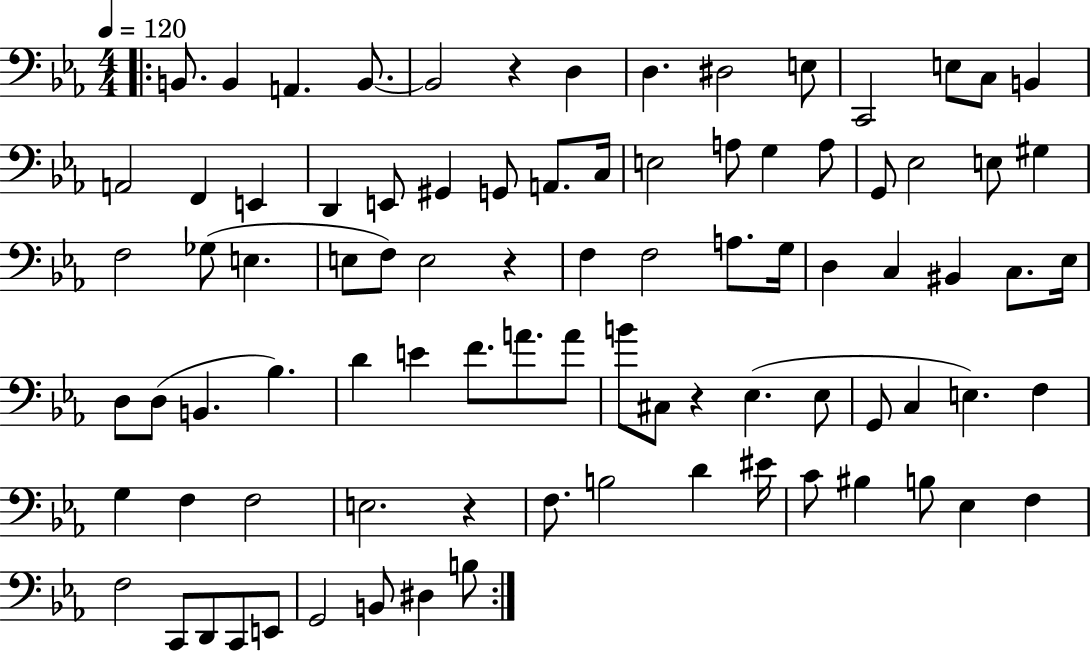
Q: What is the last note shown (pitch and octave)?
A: B3